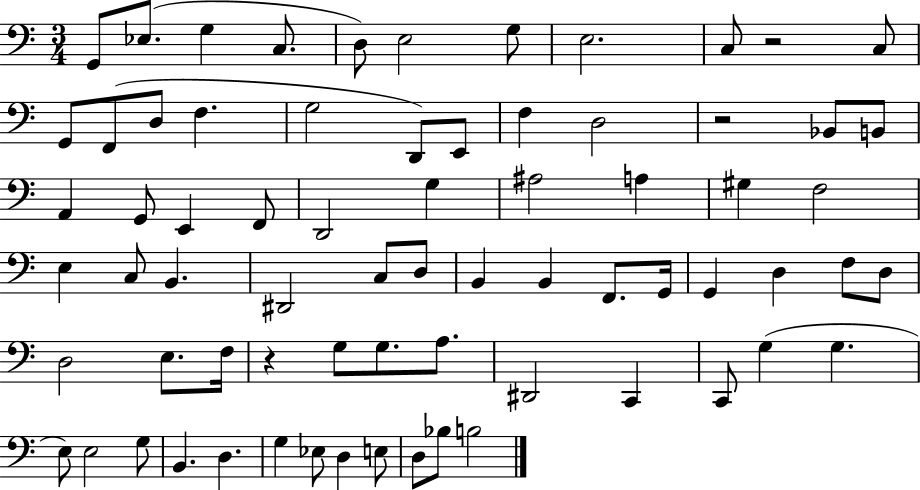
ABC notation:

X:1
T:
M:3/4
L:1/8
K:C clef=bass
G,, (_E,3/2 G,2 C,3/2 | D,) E,4 G, | E,6 | C, z4 C, |
G,, (F,, D, F,3 | G,4 D,,) E,, | F,2 D,4 | z4 _B,, =B,, |
A,,2 G,, E,,2 F,, | D,,4 G,2 | ^A,4 =A,2 | ^G,2 F,4 |
E,2 C, B,,3 | ^D,,4 C, =D, | B,,2 B,,2 F,,3/2 G,,/2 | G,,2 D,2 F, D, |
D,4 E,3/2 F,/2 | z2 G, G,3/2 A,3/2 | ^D,,4 C,,2 | C,, (G,2 G,3 |
E,) E,4 G, | B,,3 D,3 | G,2 _E, D,2 =E, | D, _B, =B,4 |]